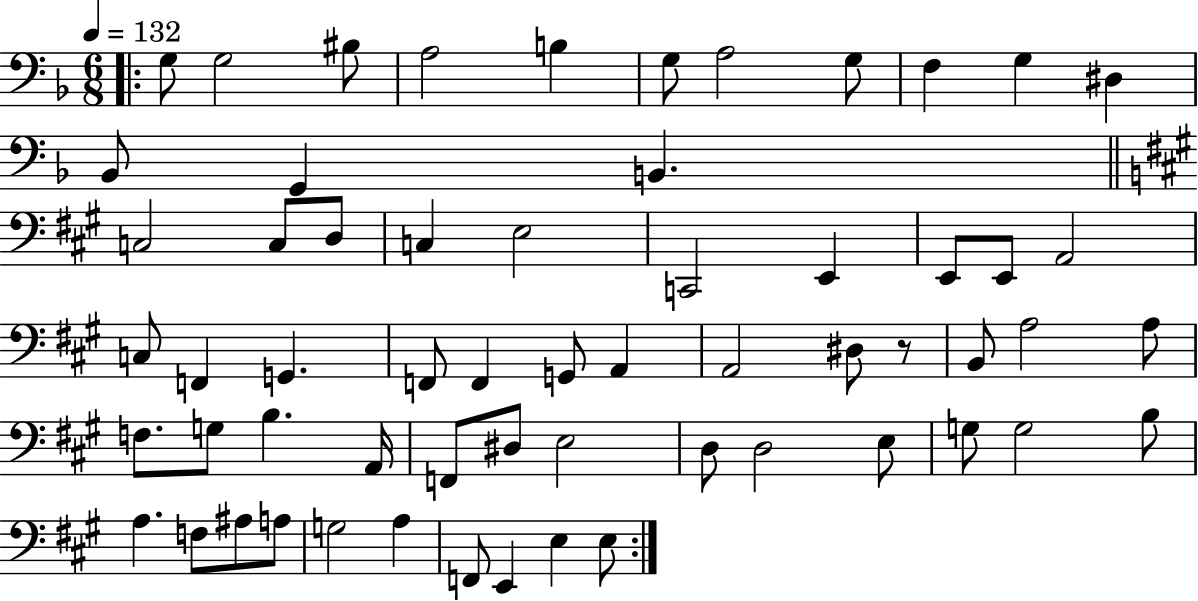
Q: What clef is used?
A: bass